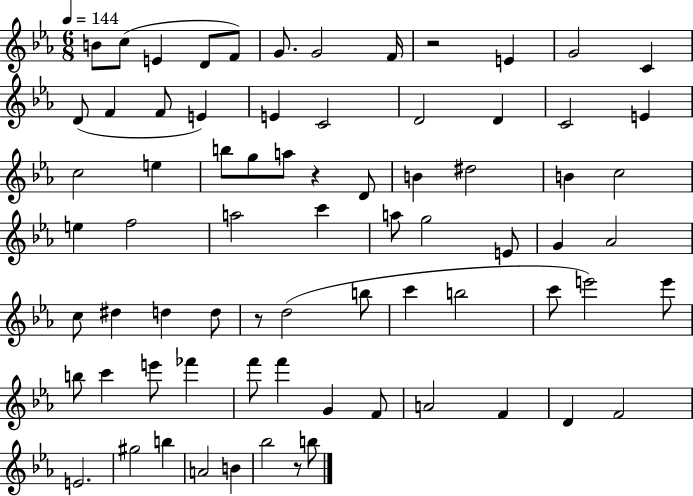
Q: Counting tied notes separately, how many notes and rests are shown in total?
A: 74